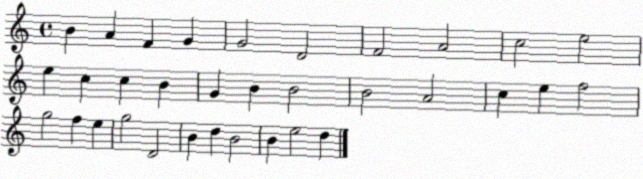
X:1
T:
M:C
L:1/8
K:C
B2 A2 F2 G2 | G4 D4 | F4 A4 | c4 e4 |
e2 c2 c2 B2 | G2 B2 B4 | B4 A4 | c2 e2 f4 |
g4 f2 e2 | g4 D4 | B2 d2 B4 | B2 e4 d2 |]